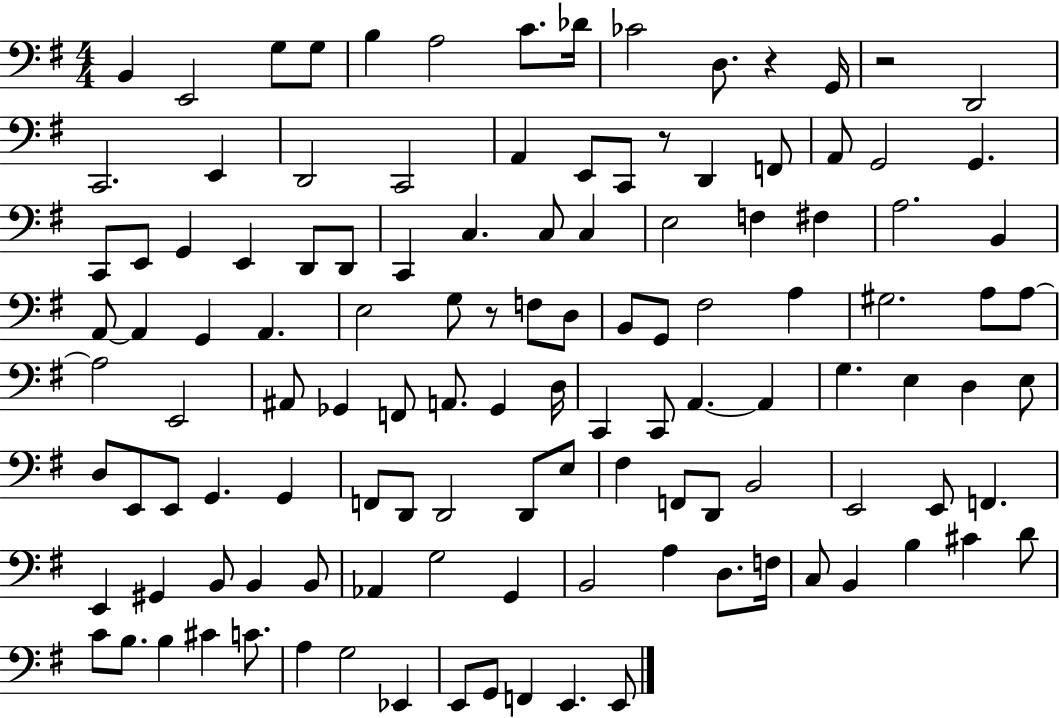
X:1
T:
M:4/4
L:1/8
K:G clef=bass
B,,2 E,,4 G, G, | B,2 A,4 C3/2 _D/2 | _C4 D,3/2 z2 G,,/2 | z4 D,,4 |
C,,6 E,,2 | D,,4 C,,4 | A,,2 E,, C,, z D,,2 =F,, | A,, G,,4 G,,3 |
C,, E,, G,,2 E,,2 D,, D,, | C,,2 C,3 C, C,2 | E,4 =F,2 ^F,2 | A,6 B,,2 |
A,,- A,,2 G,,2 A,,3 | E,4 G, z =F, D, | B,, G,, F,4 A,2 | ^G,6 A, A,- |
A,4 E,,4 | ^A,, _G,,2 =F,, =A,,3/2 _G,,2 D,/2 | C,,2 C,, A,,3- A,,2 | G,3 E,2 D,2 E, |
D, E,, E,, G,,3 G,,2 | =F,, D,, D,,4 D,, E, | F,2 =F,, D,, B,,4 | E,,4 E,, =F,,3 |
E,,2 ^G,,2 B,, B,,2 B,, | _A,,2 G,4 G,,2 | B,,4 A,2 D,3/2 =F,/2 | C, B,,2 B,2 ^C2 D |
C B,3/2 B,2 ^C2 =C3/2 | A,2 G,4 _E,,2 | E,, G,, =F,,2 E,,3 E,, |]